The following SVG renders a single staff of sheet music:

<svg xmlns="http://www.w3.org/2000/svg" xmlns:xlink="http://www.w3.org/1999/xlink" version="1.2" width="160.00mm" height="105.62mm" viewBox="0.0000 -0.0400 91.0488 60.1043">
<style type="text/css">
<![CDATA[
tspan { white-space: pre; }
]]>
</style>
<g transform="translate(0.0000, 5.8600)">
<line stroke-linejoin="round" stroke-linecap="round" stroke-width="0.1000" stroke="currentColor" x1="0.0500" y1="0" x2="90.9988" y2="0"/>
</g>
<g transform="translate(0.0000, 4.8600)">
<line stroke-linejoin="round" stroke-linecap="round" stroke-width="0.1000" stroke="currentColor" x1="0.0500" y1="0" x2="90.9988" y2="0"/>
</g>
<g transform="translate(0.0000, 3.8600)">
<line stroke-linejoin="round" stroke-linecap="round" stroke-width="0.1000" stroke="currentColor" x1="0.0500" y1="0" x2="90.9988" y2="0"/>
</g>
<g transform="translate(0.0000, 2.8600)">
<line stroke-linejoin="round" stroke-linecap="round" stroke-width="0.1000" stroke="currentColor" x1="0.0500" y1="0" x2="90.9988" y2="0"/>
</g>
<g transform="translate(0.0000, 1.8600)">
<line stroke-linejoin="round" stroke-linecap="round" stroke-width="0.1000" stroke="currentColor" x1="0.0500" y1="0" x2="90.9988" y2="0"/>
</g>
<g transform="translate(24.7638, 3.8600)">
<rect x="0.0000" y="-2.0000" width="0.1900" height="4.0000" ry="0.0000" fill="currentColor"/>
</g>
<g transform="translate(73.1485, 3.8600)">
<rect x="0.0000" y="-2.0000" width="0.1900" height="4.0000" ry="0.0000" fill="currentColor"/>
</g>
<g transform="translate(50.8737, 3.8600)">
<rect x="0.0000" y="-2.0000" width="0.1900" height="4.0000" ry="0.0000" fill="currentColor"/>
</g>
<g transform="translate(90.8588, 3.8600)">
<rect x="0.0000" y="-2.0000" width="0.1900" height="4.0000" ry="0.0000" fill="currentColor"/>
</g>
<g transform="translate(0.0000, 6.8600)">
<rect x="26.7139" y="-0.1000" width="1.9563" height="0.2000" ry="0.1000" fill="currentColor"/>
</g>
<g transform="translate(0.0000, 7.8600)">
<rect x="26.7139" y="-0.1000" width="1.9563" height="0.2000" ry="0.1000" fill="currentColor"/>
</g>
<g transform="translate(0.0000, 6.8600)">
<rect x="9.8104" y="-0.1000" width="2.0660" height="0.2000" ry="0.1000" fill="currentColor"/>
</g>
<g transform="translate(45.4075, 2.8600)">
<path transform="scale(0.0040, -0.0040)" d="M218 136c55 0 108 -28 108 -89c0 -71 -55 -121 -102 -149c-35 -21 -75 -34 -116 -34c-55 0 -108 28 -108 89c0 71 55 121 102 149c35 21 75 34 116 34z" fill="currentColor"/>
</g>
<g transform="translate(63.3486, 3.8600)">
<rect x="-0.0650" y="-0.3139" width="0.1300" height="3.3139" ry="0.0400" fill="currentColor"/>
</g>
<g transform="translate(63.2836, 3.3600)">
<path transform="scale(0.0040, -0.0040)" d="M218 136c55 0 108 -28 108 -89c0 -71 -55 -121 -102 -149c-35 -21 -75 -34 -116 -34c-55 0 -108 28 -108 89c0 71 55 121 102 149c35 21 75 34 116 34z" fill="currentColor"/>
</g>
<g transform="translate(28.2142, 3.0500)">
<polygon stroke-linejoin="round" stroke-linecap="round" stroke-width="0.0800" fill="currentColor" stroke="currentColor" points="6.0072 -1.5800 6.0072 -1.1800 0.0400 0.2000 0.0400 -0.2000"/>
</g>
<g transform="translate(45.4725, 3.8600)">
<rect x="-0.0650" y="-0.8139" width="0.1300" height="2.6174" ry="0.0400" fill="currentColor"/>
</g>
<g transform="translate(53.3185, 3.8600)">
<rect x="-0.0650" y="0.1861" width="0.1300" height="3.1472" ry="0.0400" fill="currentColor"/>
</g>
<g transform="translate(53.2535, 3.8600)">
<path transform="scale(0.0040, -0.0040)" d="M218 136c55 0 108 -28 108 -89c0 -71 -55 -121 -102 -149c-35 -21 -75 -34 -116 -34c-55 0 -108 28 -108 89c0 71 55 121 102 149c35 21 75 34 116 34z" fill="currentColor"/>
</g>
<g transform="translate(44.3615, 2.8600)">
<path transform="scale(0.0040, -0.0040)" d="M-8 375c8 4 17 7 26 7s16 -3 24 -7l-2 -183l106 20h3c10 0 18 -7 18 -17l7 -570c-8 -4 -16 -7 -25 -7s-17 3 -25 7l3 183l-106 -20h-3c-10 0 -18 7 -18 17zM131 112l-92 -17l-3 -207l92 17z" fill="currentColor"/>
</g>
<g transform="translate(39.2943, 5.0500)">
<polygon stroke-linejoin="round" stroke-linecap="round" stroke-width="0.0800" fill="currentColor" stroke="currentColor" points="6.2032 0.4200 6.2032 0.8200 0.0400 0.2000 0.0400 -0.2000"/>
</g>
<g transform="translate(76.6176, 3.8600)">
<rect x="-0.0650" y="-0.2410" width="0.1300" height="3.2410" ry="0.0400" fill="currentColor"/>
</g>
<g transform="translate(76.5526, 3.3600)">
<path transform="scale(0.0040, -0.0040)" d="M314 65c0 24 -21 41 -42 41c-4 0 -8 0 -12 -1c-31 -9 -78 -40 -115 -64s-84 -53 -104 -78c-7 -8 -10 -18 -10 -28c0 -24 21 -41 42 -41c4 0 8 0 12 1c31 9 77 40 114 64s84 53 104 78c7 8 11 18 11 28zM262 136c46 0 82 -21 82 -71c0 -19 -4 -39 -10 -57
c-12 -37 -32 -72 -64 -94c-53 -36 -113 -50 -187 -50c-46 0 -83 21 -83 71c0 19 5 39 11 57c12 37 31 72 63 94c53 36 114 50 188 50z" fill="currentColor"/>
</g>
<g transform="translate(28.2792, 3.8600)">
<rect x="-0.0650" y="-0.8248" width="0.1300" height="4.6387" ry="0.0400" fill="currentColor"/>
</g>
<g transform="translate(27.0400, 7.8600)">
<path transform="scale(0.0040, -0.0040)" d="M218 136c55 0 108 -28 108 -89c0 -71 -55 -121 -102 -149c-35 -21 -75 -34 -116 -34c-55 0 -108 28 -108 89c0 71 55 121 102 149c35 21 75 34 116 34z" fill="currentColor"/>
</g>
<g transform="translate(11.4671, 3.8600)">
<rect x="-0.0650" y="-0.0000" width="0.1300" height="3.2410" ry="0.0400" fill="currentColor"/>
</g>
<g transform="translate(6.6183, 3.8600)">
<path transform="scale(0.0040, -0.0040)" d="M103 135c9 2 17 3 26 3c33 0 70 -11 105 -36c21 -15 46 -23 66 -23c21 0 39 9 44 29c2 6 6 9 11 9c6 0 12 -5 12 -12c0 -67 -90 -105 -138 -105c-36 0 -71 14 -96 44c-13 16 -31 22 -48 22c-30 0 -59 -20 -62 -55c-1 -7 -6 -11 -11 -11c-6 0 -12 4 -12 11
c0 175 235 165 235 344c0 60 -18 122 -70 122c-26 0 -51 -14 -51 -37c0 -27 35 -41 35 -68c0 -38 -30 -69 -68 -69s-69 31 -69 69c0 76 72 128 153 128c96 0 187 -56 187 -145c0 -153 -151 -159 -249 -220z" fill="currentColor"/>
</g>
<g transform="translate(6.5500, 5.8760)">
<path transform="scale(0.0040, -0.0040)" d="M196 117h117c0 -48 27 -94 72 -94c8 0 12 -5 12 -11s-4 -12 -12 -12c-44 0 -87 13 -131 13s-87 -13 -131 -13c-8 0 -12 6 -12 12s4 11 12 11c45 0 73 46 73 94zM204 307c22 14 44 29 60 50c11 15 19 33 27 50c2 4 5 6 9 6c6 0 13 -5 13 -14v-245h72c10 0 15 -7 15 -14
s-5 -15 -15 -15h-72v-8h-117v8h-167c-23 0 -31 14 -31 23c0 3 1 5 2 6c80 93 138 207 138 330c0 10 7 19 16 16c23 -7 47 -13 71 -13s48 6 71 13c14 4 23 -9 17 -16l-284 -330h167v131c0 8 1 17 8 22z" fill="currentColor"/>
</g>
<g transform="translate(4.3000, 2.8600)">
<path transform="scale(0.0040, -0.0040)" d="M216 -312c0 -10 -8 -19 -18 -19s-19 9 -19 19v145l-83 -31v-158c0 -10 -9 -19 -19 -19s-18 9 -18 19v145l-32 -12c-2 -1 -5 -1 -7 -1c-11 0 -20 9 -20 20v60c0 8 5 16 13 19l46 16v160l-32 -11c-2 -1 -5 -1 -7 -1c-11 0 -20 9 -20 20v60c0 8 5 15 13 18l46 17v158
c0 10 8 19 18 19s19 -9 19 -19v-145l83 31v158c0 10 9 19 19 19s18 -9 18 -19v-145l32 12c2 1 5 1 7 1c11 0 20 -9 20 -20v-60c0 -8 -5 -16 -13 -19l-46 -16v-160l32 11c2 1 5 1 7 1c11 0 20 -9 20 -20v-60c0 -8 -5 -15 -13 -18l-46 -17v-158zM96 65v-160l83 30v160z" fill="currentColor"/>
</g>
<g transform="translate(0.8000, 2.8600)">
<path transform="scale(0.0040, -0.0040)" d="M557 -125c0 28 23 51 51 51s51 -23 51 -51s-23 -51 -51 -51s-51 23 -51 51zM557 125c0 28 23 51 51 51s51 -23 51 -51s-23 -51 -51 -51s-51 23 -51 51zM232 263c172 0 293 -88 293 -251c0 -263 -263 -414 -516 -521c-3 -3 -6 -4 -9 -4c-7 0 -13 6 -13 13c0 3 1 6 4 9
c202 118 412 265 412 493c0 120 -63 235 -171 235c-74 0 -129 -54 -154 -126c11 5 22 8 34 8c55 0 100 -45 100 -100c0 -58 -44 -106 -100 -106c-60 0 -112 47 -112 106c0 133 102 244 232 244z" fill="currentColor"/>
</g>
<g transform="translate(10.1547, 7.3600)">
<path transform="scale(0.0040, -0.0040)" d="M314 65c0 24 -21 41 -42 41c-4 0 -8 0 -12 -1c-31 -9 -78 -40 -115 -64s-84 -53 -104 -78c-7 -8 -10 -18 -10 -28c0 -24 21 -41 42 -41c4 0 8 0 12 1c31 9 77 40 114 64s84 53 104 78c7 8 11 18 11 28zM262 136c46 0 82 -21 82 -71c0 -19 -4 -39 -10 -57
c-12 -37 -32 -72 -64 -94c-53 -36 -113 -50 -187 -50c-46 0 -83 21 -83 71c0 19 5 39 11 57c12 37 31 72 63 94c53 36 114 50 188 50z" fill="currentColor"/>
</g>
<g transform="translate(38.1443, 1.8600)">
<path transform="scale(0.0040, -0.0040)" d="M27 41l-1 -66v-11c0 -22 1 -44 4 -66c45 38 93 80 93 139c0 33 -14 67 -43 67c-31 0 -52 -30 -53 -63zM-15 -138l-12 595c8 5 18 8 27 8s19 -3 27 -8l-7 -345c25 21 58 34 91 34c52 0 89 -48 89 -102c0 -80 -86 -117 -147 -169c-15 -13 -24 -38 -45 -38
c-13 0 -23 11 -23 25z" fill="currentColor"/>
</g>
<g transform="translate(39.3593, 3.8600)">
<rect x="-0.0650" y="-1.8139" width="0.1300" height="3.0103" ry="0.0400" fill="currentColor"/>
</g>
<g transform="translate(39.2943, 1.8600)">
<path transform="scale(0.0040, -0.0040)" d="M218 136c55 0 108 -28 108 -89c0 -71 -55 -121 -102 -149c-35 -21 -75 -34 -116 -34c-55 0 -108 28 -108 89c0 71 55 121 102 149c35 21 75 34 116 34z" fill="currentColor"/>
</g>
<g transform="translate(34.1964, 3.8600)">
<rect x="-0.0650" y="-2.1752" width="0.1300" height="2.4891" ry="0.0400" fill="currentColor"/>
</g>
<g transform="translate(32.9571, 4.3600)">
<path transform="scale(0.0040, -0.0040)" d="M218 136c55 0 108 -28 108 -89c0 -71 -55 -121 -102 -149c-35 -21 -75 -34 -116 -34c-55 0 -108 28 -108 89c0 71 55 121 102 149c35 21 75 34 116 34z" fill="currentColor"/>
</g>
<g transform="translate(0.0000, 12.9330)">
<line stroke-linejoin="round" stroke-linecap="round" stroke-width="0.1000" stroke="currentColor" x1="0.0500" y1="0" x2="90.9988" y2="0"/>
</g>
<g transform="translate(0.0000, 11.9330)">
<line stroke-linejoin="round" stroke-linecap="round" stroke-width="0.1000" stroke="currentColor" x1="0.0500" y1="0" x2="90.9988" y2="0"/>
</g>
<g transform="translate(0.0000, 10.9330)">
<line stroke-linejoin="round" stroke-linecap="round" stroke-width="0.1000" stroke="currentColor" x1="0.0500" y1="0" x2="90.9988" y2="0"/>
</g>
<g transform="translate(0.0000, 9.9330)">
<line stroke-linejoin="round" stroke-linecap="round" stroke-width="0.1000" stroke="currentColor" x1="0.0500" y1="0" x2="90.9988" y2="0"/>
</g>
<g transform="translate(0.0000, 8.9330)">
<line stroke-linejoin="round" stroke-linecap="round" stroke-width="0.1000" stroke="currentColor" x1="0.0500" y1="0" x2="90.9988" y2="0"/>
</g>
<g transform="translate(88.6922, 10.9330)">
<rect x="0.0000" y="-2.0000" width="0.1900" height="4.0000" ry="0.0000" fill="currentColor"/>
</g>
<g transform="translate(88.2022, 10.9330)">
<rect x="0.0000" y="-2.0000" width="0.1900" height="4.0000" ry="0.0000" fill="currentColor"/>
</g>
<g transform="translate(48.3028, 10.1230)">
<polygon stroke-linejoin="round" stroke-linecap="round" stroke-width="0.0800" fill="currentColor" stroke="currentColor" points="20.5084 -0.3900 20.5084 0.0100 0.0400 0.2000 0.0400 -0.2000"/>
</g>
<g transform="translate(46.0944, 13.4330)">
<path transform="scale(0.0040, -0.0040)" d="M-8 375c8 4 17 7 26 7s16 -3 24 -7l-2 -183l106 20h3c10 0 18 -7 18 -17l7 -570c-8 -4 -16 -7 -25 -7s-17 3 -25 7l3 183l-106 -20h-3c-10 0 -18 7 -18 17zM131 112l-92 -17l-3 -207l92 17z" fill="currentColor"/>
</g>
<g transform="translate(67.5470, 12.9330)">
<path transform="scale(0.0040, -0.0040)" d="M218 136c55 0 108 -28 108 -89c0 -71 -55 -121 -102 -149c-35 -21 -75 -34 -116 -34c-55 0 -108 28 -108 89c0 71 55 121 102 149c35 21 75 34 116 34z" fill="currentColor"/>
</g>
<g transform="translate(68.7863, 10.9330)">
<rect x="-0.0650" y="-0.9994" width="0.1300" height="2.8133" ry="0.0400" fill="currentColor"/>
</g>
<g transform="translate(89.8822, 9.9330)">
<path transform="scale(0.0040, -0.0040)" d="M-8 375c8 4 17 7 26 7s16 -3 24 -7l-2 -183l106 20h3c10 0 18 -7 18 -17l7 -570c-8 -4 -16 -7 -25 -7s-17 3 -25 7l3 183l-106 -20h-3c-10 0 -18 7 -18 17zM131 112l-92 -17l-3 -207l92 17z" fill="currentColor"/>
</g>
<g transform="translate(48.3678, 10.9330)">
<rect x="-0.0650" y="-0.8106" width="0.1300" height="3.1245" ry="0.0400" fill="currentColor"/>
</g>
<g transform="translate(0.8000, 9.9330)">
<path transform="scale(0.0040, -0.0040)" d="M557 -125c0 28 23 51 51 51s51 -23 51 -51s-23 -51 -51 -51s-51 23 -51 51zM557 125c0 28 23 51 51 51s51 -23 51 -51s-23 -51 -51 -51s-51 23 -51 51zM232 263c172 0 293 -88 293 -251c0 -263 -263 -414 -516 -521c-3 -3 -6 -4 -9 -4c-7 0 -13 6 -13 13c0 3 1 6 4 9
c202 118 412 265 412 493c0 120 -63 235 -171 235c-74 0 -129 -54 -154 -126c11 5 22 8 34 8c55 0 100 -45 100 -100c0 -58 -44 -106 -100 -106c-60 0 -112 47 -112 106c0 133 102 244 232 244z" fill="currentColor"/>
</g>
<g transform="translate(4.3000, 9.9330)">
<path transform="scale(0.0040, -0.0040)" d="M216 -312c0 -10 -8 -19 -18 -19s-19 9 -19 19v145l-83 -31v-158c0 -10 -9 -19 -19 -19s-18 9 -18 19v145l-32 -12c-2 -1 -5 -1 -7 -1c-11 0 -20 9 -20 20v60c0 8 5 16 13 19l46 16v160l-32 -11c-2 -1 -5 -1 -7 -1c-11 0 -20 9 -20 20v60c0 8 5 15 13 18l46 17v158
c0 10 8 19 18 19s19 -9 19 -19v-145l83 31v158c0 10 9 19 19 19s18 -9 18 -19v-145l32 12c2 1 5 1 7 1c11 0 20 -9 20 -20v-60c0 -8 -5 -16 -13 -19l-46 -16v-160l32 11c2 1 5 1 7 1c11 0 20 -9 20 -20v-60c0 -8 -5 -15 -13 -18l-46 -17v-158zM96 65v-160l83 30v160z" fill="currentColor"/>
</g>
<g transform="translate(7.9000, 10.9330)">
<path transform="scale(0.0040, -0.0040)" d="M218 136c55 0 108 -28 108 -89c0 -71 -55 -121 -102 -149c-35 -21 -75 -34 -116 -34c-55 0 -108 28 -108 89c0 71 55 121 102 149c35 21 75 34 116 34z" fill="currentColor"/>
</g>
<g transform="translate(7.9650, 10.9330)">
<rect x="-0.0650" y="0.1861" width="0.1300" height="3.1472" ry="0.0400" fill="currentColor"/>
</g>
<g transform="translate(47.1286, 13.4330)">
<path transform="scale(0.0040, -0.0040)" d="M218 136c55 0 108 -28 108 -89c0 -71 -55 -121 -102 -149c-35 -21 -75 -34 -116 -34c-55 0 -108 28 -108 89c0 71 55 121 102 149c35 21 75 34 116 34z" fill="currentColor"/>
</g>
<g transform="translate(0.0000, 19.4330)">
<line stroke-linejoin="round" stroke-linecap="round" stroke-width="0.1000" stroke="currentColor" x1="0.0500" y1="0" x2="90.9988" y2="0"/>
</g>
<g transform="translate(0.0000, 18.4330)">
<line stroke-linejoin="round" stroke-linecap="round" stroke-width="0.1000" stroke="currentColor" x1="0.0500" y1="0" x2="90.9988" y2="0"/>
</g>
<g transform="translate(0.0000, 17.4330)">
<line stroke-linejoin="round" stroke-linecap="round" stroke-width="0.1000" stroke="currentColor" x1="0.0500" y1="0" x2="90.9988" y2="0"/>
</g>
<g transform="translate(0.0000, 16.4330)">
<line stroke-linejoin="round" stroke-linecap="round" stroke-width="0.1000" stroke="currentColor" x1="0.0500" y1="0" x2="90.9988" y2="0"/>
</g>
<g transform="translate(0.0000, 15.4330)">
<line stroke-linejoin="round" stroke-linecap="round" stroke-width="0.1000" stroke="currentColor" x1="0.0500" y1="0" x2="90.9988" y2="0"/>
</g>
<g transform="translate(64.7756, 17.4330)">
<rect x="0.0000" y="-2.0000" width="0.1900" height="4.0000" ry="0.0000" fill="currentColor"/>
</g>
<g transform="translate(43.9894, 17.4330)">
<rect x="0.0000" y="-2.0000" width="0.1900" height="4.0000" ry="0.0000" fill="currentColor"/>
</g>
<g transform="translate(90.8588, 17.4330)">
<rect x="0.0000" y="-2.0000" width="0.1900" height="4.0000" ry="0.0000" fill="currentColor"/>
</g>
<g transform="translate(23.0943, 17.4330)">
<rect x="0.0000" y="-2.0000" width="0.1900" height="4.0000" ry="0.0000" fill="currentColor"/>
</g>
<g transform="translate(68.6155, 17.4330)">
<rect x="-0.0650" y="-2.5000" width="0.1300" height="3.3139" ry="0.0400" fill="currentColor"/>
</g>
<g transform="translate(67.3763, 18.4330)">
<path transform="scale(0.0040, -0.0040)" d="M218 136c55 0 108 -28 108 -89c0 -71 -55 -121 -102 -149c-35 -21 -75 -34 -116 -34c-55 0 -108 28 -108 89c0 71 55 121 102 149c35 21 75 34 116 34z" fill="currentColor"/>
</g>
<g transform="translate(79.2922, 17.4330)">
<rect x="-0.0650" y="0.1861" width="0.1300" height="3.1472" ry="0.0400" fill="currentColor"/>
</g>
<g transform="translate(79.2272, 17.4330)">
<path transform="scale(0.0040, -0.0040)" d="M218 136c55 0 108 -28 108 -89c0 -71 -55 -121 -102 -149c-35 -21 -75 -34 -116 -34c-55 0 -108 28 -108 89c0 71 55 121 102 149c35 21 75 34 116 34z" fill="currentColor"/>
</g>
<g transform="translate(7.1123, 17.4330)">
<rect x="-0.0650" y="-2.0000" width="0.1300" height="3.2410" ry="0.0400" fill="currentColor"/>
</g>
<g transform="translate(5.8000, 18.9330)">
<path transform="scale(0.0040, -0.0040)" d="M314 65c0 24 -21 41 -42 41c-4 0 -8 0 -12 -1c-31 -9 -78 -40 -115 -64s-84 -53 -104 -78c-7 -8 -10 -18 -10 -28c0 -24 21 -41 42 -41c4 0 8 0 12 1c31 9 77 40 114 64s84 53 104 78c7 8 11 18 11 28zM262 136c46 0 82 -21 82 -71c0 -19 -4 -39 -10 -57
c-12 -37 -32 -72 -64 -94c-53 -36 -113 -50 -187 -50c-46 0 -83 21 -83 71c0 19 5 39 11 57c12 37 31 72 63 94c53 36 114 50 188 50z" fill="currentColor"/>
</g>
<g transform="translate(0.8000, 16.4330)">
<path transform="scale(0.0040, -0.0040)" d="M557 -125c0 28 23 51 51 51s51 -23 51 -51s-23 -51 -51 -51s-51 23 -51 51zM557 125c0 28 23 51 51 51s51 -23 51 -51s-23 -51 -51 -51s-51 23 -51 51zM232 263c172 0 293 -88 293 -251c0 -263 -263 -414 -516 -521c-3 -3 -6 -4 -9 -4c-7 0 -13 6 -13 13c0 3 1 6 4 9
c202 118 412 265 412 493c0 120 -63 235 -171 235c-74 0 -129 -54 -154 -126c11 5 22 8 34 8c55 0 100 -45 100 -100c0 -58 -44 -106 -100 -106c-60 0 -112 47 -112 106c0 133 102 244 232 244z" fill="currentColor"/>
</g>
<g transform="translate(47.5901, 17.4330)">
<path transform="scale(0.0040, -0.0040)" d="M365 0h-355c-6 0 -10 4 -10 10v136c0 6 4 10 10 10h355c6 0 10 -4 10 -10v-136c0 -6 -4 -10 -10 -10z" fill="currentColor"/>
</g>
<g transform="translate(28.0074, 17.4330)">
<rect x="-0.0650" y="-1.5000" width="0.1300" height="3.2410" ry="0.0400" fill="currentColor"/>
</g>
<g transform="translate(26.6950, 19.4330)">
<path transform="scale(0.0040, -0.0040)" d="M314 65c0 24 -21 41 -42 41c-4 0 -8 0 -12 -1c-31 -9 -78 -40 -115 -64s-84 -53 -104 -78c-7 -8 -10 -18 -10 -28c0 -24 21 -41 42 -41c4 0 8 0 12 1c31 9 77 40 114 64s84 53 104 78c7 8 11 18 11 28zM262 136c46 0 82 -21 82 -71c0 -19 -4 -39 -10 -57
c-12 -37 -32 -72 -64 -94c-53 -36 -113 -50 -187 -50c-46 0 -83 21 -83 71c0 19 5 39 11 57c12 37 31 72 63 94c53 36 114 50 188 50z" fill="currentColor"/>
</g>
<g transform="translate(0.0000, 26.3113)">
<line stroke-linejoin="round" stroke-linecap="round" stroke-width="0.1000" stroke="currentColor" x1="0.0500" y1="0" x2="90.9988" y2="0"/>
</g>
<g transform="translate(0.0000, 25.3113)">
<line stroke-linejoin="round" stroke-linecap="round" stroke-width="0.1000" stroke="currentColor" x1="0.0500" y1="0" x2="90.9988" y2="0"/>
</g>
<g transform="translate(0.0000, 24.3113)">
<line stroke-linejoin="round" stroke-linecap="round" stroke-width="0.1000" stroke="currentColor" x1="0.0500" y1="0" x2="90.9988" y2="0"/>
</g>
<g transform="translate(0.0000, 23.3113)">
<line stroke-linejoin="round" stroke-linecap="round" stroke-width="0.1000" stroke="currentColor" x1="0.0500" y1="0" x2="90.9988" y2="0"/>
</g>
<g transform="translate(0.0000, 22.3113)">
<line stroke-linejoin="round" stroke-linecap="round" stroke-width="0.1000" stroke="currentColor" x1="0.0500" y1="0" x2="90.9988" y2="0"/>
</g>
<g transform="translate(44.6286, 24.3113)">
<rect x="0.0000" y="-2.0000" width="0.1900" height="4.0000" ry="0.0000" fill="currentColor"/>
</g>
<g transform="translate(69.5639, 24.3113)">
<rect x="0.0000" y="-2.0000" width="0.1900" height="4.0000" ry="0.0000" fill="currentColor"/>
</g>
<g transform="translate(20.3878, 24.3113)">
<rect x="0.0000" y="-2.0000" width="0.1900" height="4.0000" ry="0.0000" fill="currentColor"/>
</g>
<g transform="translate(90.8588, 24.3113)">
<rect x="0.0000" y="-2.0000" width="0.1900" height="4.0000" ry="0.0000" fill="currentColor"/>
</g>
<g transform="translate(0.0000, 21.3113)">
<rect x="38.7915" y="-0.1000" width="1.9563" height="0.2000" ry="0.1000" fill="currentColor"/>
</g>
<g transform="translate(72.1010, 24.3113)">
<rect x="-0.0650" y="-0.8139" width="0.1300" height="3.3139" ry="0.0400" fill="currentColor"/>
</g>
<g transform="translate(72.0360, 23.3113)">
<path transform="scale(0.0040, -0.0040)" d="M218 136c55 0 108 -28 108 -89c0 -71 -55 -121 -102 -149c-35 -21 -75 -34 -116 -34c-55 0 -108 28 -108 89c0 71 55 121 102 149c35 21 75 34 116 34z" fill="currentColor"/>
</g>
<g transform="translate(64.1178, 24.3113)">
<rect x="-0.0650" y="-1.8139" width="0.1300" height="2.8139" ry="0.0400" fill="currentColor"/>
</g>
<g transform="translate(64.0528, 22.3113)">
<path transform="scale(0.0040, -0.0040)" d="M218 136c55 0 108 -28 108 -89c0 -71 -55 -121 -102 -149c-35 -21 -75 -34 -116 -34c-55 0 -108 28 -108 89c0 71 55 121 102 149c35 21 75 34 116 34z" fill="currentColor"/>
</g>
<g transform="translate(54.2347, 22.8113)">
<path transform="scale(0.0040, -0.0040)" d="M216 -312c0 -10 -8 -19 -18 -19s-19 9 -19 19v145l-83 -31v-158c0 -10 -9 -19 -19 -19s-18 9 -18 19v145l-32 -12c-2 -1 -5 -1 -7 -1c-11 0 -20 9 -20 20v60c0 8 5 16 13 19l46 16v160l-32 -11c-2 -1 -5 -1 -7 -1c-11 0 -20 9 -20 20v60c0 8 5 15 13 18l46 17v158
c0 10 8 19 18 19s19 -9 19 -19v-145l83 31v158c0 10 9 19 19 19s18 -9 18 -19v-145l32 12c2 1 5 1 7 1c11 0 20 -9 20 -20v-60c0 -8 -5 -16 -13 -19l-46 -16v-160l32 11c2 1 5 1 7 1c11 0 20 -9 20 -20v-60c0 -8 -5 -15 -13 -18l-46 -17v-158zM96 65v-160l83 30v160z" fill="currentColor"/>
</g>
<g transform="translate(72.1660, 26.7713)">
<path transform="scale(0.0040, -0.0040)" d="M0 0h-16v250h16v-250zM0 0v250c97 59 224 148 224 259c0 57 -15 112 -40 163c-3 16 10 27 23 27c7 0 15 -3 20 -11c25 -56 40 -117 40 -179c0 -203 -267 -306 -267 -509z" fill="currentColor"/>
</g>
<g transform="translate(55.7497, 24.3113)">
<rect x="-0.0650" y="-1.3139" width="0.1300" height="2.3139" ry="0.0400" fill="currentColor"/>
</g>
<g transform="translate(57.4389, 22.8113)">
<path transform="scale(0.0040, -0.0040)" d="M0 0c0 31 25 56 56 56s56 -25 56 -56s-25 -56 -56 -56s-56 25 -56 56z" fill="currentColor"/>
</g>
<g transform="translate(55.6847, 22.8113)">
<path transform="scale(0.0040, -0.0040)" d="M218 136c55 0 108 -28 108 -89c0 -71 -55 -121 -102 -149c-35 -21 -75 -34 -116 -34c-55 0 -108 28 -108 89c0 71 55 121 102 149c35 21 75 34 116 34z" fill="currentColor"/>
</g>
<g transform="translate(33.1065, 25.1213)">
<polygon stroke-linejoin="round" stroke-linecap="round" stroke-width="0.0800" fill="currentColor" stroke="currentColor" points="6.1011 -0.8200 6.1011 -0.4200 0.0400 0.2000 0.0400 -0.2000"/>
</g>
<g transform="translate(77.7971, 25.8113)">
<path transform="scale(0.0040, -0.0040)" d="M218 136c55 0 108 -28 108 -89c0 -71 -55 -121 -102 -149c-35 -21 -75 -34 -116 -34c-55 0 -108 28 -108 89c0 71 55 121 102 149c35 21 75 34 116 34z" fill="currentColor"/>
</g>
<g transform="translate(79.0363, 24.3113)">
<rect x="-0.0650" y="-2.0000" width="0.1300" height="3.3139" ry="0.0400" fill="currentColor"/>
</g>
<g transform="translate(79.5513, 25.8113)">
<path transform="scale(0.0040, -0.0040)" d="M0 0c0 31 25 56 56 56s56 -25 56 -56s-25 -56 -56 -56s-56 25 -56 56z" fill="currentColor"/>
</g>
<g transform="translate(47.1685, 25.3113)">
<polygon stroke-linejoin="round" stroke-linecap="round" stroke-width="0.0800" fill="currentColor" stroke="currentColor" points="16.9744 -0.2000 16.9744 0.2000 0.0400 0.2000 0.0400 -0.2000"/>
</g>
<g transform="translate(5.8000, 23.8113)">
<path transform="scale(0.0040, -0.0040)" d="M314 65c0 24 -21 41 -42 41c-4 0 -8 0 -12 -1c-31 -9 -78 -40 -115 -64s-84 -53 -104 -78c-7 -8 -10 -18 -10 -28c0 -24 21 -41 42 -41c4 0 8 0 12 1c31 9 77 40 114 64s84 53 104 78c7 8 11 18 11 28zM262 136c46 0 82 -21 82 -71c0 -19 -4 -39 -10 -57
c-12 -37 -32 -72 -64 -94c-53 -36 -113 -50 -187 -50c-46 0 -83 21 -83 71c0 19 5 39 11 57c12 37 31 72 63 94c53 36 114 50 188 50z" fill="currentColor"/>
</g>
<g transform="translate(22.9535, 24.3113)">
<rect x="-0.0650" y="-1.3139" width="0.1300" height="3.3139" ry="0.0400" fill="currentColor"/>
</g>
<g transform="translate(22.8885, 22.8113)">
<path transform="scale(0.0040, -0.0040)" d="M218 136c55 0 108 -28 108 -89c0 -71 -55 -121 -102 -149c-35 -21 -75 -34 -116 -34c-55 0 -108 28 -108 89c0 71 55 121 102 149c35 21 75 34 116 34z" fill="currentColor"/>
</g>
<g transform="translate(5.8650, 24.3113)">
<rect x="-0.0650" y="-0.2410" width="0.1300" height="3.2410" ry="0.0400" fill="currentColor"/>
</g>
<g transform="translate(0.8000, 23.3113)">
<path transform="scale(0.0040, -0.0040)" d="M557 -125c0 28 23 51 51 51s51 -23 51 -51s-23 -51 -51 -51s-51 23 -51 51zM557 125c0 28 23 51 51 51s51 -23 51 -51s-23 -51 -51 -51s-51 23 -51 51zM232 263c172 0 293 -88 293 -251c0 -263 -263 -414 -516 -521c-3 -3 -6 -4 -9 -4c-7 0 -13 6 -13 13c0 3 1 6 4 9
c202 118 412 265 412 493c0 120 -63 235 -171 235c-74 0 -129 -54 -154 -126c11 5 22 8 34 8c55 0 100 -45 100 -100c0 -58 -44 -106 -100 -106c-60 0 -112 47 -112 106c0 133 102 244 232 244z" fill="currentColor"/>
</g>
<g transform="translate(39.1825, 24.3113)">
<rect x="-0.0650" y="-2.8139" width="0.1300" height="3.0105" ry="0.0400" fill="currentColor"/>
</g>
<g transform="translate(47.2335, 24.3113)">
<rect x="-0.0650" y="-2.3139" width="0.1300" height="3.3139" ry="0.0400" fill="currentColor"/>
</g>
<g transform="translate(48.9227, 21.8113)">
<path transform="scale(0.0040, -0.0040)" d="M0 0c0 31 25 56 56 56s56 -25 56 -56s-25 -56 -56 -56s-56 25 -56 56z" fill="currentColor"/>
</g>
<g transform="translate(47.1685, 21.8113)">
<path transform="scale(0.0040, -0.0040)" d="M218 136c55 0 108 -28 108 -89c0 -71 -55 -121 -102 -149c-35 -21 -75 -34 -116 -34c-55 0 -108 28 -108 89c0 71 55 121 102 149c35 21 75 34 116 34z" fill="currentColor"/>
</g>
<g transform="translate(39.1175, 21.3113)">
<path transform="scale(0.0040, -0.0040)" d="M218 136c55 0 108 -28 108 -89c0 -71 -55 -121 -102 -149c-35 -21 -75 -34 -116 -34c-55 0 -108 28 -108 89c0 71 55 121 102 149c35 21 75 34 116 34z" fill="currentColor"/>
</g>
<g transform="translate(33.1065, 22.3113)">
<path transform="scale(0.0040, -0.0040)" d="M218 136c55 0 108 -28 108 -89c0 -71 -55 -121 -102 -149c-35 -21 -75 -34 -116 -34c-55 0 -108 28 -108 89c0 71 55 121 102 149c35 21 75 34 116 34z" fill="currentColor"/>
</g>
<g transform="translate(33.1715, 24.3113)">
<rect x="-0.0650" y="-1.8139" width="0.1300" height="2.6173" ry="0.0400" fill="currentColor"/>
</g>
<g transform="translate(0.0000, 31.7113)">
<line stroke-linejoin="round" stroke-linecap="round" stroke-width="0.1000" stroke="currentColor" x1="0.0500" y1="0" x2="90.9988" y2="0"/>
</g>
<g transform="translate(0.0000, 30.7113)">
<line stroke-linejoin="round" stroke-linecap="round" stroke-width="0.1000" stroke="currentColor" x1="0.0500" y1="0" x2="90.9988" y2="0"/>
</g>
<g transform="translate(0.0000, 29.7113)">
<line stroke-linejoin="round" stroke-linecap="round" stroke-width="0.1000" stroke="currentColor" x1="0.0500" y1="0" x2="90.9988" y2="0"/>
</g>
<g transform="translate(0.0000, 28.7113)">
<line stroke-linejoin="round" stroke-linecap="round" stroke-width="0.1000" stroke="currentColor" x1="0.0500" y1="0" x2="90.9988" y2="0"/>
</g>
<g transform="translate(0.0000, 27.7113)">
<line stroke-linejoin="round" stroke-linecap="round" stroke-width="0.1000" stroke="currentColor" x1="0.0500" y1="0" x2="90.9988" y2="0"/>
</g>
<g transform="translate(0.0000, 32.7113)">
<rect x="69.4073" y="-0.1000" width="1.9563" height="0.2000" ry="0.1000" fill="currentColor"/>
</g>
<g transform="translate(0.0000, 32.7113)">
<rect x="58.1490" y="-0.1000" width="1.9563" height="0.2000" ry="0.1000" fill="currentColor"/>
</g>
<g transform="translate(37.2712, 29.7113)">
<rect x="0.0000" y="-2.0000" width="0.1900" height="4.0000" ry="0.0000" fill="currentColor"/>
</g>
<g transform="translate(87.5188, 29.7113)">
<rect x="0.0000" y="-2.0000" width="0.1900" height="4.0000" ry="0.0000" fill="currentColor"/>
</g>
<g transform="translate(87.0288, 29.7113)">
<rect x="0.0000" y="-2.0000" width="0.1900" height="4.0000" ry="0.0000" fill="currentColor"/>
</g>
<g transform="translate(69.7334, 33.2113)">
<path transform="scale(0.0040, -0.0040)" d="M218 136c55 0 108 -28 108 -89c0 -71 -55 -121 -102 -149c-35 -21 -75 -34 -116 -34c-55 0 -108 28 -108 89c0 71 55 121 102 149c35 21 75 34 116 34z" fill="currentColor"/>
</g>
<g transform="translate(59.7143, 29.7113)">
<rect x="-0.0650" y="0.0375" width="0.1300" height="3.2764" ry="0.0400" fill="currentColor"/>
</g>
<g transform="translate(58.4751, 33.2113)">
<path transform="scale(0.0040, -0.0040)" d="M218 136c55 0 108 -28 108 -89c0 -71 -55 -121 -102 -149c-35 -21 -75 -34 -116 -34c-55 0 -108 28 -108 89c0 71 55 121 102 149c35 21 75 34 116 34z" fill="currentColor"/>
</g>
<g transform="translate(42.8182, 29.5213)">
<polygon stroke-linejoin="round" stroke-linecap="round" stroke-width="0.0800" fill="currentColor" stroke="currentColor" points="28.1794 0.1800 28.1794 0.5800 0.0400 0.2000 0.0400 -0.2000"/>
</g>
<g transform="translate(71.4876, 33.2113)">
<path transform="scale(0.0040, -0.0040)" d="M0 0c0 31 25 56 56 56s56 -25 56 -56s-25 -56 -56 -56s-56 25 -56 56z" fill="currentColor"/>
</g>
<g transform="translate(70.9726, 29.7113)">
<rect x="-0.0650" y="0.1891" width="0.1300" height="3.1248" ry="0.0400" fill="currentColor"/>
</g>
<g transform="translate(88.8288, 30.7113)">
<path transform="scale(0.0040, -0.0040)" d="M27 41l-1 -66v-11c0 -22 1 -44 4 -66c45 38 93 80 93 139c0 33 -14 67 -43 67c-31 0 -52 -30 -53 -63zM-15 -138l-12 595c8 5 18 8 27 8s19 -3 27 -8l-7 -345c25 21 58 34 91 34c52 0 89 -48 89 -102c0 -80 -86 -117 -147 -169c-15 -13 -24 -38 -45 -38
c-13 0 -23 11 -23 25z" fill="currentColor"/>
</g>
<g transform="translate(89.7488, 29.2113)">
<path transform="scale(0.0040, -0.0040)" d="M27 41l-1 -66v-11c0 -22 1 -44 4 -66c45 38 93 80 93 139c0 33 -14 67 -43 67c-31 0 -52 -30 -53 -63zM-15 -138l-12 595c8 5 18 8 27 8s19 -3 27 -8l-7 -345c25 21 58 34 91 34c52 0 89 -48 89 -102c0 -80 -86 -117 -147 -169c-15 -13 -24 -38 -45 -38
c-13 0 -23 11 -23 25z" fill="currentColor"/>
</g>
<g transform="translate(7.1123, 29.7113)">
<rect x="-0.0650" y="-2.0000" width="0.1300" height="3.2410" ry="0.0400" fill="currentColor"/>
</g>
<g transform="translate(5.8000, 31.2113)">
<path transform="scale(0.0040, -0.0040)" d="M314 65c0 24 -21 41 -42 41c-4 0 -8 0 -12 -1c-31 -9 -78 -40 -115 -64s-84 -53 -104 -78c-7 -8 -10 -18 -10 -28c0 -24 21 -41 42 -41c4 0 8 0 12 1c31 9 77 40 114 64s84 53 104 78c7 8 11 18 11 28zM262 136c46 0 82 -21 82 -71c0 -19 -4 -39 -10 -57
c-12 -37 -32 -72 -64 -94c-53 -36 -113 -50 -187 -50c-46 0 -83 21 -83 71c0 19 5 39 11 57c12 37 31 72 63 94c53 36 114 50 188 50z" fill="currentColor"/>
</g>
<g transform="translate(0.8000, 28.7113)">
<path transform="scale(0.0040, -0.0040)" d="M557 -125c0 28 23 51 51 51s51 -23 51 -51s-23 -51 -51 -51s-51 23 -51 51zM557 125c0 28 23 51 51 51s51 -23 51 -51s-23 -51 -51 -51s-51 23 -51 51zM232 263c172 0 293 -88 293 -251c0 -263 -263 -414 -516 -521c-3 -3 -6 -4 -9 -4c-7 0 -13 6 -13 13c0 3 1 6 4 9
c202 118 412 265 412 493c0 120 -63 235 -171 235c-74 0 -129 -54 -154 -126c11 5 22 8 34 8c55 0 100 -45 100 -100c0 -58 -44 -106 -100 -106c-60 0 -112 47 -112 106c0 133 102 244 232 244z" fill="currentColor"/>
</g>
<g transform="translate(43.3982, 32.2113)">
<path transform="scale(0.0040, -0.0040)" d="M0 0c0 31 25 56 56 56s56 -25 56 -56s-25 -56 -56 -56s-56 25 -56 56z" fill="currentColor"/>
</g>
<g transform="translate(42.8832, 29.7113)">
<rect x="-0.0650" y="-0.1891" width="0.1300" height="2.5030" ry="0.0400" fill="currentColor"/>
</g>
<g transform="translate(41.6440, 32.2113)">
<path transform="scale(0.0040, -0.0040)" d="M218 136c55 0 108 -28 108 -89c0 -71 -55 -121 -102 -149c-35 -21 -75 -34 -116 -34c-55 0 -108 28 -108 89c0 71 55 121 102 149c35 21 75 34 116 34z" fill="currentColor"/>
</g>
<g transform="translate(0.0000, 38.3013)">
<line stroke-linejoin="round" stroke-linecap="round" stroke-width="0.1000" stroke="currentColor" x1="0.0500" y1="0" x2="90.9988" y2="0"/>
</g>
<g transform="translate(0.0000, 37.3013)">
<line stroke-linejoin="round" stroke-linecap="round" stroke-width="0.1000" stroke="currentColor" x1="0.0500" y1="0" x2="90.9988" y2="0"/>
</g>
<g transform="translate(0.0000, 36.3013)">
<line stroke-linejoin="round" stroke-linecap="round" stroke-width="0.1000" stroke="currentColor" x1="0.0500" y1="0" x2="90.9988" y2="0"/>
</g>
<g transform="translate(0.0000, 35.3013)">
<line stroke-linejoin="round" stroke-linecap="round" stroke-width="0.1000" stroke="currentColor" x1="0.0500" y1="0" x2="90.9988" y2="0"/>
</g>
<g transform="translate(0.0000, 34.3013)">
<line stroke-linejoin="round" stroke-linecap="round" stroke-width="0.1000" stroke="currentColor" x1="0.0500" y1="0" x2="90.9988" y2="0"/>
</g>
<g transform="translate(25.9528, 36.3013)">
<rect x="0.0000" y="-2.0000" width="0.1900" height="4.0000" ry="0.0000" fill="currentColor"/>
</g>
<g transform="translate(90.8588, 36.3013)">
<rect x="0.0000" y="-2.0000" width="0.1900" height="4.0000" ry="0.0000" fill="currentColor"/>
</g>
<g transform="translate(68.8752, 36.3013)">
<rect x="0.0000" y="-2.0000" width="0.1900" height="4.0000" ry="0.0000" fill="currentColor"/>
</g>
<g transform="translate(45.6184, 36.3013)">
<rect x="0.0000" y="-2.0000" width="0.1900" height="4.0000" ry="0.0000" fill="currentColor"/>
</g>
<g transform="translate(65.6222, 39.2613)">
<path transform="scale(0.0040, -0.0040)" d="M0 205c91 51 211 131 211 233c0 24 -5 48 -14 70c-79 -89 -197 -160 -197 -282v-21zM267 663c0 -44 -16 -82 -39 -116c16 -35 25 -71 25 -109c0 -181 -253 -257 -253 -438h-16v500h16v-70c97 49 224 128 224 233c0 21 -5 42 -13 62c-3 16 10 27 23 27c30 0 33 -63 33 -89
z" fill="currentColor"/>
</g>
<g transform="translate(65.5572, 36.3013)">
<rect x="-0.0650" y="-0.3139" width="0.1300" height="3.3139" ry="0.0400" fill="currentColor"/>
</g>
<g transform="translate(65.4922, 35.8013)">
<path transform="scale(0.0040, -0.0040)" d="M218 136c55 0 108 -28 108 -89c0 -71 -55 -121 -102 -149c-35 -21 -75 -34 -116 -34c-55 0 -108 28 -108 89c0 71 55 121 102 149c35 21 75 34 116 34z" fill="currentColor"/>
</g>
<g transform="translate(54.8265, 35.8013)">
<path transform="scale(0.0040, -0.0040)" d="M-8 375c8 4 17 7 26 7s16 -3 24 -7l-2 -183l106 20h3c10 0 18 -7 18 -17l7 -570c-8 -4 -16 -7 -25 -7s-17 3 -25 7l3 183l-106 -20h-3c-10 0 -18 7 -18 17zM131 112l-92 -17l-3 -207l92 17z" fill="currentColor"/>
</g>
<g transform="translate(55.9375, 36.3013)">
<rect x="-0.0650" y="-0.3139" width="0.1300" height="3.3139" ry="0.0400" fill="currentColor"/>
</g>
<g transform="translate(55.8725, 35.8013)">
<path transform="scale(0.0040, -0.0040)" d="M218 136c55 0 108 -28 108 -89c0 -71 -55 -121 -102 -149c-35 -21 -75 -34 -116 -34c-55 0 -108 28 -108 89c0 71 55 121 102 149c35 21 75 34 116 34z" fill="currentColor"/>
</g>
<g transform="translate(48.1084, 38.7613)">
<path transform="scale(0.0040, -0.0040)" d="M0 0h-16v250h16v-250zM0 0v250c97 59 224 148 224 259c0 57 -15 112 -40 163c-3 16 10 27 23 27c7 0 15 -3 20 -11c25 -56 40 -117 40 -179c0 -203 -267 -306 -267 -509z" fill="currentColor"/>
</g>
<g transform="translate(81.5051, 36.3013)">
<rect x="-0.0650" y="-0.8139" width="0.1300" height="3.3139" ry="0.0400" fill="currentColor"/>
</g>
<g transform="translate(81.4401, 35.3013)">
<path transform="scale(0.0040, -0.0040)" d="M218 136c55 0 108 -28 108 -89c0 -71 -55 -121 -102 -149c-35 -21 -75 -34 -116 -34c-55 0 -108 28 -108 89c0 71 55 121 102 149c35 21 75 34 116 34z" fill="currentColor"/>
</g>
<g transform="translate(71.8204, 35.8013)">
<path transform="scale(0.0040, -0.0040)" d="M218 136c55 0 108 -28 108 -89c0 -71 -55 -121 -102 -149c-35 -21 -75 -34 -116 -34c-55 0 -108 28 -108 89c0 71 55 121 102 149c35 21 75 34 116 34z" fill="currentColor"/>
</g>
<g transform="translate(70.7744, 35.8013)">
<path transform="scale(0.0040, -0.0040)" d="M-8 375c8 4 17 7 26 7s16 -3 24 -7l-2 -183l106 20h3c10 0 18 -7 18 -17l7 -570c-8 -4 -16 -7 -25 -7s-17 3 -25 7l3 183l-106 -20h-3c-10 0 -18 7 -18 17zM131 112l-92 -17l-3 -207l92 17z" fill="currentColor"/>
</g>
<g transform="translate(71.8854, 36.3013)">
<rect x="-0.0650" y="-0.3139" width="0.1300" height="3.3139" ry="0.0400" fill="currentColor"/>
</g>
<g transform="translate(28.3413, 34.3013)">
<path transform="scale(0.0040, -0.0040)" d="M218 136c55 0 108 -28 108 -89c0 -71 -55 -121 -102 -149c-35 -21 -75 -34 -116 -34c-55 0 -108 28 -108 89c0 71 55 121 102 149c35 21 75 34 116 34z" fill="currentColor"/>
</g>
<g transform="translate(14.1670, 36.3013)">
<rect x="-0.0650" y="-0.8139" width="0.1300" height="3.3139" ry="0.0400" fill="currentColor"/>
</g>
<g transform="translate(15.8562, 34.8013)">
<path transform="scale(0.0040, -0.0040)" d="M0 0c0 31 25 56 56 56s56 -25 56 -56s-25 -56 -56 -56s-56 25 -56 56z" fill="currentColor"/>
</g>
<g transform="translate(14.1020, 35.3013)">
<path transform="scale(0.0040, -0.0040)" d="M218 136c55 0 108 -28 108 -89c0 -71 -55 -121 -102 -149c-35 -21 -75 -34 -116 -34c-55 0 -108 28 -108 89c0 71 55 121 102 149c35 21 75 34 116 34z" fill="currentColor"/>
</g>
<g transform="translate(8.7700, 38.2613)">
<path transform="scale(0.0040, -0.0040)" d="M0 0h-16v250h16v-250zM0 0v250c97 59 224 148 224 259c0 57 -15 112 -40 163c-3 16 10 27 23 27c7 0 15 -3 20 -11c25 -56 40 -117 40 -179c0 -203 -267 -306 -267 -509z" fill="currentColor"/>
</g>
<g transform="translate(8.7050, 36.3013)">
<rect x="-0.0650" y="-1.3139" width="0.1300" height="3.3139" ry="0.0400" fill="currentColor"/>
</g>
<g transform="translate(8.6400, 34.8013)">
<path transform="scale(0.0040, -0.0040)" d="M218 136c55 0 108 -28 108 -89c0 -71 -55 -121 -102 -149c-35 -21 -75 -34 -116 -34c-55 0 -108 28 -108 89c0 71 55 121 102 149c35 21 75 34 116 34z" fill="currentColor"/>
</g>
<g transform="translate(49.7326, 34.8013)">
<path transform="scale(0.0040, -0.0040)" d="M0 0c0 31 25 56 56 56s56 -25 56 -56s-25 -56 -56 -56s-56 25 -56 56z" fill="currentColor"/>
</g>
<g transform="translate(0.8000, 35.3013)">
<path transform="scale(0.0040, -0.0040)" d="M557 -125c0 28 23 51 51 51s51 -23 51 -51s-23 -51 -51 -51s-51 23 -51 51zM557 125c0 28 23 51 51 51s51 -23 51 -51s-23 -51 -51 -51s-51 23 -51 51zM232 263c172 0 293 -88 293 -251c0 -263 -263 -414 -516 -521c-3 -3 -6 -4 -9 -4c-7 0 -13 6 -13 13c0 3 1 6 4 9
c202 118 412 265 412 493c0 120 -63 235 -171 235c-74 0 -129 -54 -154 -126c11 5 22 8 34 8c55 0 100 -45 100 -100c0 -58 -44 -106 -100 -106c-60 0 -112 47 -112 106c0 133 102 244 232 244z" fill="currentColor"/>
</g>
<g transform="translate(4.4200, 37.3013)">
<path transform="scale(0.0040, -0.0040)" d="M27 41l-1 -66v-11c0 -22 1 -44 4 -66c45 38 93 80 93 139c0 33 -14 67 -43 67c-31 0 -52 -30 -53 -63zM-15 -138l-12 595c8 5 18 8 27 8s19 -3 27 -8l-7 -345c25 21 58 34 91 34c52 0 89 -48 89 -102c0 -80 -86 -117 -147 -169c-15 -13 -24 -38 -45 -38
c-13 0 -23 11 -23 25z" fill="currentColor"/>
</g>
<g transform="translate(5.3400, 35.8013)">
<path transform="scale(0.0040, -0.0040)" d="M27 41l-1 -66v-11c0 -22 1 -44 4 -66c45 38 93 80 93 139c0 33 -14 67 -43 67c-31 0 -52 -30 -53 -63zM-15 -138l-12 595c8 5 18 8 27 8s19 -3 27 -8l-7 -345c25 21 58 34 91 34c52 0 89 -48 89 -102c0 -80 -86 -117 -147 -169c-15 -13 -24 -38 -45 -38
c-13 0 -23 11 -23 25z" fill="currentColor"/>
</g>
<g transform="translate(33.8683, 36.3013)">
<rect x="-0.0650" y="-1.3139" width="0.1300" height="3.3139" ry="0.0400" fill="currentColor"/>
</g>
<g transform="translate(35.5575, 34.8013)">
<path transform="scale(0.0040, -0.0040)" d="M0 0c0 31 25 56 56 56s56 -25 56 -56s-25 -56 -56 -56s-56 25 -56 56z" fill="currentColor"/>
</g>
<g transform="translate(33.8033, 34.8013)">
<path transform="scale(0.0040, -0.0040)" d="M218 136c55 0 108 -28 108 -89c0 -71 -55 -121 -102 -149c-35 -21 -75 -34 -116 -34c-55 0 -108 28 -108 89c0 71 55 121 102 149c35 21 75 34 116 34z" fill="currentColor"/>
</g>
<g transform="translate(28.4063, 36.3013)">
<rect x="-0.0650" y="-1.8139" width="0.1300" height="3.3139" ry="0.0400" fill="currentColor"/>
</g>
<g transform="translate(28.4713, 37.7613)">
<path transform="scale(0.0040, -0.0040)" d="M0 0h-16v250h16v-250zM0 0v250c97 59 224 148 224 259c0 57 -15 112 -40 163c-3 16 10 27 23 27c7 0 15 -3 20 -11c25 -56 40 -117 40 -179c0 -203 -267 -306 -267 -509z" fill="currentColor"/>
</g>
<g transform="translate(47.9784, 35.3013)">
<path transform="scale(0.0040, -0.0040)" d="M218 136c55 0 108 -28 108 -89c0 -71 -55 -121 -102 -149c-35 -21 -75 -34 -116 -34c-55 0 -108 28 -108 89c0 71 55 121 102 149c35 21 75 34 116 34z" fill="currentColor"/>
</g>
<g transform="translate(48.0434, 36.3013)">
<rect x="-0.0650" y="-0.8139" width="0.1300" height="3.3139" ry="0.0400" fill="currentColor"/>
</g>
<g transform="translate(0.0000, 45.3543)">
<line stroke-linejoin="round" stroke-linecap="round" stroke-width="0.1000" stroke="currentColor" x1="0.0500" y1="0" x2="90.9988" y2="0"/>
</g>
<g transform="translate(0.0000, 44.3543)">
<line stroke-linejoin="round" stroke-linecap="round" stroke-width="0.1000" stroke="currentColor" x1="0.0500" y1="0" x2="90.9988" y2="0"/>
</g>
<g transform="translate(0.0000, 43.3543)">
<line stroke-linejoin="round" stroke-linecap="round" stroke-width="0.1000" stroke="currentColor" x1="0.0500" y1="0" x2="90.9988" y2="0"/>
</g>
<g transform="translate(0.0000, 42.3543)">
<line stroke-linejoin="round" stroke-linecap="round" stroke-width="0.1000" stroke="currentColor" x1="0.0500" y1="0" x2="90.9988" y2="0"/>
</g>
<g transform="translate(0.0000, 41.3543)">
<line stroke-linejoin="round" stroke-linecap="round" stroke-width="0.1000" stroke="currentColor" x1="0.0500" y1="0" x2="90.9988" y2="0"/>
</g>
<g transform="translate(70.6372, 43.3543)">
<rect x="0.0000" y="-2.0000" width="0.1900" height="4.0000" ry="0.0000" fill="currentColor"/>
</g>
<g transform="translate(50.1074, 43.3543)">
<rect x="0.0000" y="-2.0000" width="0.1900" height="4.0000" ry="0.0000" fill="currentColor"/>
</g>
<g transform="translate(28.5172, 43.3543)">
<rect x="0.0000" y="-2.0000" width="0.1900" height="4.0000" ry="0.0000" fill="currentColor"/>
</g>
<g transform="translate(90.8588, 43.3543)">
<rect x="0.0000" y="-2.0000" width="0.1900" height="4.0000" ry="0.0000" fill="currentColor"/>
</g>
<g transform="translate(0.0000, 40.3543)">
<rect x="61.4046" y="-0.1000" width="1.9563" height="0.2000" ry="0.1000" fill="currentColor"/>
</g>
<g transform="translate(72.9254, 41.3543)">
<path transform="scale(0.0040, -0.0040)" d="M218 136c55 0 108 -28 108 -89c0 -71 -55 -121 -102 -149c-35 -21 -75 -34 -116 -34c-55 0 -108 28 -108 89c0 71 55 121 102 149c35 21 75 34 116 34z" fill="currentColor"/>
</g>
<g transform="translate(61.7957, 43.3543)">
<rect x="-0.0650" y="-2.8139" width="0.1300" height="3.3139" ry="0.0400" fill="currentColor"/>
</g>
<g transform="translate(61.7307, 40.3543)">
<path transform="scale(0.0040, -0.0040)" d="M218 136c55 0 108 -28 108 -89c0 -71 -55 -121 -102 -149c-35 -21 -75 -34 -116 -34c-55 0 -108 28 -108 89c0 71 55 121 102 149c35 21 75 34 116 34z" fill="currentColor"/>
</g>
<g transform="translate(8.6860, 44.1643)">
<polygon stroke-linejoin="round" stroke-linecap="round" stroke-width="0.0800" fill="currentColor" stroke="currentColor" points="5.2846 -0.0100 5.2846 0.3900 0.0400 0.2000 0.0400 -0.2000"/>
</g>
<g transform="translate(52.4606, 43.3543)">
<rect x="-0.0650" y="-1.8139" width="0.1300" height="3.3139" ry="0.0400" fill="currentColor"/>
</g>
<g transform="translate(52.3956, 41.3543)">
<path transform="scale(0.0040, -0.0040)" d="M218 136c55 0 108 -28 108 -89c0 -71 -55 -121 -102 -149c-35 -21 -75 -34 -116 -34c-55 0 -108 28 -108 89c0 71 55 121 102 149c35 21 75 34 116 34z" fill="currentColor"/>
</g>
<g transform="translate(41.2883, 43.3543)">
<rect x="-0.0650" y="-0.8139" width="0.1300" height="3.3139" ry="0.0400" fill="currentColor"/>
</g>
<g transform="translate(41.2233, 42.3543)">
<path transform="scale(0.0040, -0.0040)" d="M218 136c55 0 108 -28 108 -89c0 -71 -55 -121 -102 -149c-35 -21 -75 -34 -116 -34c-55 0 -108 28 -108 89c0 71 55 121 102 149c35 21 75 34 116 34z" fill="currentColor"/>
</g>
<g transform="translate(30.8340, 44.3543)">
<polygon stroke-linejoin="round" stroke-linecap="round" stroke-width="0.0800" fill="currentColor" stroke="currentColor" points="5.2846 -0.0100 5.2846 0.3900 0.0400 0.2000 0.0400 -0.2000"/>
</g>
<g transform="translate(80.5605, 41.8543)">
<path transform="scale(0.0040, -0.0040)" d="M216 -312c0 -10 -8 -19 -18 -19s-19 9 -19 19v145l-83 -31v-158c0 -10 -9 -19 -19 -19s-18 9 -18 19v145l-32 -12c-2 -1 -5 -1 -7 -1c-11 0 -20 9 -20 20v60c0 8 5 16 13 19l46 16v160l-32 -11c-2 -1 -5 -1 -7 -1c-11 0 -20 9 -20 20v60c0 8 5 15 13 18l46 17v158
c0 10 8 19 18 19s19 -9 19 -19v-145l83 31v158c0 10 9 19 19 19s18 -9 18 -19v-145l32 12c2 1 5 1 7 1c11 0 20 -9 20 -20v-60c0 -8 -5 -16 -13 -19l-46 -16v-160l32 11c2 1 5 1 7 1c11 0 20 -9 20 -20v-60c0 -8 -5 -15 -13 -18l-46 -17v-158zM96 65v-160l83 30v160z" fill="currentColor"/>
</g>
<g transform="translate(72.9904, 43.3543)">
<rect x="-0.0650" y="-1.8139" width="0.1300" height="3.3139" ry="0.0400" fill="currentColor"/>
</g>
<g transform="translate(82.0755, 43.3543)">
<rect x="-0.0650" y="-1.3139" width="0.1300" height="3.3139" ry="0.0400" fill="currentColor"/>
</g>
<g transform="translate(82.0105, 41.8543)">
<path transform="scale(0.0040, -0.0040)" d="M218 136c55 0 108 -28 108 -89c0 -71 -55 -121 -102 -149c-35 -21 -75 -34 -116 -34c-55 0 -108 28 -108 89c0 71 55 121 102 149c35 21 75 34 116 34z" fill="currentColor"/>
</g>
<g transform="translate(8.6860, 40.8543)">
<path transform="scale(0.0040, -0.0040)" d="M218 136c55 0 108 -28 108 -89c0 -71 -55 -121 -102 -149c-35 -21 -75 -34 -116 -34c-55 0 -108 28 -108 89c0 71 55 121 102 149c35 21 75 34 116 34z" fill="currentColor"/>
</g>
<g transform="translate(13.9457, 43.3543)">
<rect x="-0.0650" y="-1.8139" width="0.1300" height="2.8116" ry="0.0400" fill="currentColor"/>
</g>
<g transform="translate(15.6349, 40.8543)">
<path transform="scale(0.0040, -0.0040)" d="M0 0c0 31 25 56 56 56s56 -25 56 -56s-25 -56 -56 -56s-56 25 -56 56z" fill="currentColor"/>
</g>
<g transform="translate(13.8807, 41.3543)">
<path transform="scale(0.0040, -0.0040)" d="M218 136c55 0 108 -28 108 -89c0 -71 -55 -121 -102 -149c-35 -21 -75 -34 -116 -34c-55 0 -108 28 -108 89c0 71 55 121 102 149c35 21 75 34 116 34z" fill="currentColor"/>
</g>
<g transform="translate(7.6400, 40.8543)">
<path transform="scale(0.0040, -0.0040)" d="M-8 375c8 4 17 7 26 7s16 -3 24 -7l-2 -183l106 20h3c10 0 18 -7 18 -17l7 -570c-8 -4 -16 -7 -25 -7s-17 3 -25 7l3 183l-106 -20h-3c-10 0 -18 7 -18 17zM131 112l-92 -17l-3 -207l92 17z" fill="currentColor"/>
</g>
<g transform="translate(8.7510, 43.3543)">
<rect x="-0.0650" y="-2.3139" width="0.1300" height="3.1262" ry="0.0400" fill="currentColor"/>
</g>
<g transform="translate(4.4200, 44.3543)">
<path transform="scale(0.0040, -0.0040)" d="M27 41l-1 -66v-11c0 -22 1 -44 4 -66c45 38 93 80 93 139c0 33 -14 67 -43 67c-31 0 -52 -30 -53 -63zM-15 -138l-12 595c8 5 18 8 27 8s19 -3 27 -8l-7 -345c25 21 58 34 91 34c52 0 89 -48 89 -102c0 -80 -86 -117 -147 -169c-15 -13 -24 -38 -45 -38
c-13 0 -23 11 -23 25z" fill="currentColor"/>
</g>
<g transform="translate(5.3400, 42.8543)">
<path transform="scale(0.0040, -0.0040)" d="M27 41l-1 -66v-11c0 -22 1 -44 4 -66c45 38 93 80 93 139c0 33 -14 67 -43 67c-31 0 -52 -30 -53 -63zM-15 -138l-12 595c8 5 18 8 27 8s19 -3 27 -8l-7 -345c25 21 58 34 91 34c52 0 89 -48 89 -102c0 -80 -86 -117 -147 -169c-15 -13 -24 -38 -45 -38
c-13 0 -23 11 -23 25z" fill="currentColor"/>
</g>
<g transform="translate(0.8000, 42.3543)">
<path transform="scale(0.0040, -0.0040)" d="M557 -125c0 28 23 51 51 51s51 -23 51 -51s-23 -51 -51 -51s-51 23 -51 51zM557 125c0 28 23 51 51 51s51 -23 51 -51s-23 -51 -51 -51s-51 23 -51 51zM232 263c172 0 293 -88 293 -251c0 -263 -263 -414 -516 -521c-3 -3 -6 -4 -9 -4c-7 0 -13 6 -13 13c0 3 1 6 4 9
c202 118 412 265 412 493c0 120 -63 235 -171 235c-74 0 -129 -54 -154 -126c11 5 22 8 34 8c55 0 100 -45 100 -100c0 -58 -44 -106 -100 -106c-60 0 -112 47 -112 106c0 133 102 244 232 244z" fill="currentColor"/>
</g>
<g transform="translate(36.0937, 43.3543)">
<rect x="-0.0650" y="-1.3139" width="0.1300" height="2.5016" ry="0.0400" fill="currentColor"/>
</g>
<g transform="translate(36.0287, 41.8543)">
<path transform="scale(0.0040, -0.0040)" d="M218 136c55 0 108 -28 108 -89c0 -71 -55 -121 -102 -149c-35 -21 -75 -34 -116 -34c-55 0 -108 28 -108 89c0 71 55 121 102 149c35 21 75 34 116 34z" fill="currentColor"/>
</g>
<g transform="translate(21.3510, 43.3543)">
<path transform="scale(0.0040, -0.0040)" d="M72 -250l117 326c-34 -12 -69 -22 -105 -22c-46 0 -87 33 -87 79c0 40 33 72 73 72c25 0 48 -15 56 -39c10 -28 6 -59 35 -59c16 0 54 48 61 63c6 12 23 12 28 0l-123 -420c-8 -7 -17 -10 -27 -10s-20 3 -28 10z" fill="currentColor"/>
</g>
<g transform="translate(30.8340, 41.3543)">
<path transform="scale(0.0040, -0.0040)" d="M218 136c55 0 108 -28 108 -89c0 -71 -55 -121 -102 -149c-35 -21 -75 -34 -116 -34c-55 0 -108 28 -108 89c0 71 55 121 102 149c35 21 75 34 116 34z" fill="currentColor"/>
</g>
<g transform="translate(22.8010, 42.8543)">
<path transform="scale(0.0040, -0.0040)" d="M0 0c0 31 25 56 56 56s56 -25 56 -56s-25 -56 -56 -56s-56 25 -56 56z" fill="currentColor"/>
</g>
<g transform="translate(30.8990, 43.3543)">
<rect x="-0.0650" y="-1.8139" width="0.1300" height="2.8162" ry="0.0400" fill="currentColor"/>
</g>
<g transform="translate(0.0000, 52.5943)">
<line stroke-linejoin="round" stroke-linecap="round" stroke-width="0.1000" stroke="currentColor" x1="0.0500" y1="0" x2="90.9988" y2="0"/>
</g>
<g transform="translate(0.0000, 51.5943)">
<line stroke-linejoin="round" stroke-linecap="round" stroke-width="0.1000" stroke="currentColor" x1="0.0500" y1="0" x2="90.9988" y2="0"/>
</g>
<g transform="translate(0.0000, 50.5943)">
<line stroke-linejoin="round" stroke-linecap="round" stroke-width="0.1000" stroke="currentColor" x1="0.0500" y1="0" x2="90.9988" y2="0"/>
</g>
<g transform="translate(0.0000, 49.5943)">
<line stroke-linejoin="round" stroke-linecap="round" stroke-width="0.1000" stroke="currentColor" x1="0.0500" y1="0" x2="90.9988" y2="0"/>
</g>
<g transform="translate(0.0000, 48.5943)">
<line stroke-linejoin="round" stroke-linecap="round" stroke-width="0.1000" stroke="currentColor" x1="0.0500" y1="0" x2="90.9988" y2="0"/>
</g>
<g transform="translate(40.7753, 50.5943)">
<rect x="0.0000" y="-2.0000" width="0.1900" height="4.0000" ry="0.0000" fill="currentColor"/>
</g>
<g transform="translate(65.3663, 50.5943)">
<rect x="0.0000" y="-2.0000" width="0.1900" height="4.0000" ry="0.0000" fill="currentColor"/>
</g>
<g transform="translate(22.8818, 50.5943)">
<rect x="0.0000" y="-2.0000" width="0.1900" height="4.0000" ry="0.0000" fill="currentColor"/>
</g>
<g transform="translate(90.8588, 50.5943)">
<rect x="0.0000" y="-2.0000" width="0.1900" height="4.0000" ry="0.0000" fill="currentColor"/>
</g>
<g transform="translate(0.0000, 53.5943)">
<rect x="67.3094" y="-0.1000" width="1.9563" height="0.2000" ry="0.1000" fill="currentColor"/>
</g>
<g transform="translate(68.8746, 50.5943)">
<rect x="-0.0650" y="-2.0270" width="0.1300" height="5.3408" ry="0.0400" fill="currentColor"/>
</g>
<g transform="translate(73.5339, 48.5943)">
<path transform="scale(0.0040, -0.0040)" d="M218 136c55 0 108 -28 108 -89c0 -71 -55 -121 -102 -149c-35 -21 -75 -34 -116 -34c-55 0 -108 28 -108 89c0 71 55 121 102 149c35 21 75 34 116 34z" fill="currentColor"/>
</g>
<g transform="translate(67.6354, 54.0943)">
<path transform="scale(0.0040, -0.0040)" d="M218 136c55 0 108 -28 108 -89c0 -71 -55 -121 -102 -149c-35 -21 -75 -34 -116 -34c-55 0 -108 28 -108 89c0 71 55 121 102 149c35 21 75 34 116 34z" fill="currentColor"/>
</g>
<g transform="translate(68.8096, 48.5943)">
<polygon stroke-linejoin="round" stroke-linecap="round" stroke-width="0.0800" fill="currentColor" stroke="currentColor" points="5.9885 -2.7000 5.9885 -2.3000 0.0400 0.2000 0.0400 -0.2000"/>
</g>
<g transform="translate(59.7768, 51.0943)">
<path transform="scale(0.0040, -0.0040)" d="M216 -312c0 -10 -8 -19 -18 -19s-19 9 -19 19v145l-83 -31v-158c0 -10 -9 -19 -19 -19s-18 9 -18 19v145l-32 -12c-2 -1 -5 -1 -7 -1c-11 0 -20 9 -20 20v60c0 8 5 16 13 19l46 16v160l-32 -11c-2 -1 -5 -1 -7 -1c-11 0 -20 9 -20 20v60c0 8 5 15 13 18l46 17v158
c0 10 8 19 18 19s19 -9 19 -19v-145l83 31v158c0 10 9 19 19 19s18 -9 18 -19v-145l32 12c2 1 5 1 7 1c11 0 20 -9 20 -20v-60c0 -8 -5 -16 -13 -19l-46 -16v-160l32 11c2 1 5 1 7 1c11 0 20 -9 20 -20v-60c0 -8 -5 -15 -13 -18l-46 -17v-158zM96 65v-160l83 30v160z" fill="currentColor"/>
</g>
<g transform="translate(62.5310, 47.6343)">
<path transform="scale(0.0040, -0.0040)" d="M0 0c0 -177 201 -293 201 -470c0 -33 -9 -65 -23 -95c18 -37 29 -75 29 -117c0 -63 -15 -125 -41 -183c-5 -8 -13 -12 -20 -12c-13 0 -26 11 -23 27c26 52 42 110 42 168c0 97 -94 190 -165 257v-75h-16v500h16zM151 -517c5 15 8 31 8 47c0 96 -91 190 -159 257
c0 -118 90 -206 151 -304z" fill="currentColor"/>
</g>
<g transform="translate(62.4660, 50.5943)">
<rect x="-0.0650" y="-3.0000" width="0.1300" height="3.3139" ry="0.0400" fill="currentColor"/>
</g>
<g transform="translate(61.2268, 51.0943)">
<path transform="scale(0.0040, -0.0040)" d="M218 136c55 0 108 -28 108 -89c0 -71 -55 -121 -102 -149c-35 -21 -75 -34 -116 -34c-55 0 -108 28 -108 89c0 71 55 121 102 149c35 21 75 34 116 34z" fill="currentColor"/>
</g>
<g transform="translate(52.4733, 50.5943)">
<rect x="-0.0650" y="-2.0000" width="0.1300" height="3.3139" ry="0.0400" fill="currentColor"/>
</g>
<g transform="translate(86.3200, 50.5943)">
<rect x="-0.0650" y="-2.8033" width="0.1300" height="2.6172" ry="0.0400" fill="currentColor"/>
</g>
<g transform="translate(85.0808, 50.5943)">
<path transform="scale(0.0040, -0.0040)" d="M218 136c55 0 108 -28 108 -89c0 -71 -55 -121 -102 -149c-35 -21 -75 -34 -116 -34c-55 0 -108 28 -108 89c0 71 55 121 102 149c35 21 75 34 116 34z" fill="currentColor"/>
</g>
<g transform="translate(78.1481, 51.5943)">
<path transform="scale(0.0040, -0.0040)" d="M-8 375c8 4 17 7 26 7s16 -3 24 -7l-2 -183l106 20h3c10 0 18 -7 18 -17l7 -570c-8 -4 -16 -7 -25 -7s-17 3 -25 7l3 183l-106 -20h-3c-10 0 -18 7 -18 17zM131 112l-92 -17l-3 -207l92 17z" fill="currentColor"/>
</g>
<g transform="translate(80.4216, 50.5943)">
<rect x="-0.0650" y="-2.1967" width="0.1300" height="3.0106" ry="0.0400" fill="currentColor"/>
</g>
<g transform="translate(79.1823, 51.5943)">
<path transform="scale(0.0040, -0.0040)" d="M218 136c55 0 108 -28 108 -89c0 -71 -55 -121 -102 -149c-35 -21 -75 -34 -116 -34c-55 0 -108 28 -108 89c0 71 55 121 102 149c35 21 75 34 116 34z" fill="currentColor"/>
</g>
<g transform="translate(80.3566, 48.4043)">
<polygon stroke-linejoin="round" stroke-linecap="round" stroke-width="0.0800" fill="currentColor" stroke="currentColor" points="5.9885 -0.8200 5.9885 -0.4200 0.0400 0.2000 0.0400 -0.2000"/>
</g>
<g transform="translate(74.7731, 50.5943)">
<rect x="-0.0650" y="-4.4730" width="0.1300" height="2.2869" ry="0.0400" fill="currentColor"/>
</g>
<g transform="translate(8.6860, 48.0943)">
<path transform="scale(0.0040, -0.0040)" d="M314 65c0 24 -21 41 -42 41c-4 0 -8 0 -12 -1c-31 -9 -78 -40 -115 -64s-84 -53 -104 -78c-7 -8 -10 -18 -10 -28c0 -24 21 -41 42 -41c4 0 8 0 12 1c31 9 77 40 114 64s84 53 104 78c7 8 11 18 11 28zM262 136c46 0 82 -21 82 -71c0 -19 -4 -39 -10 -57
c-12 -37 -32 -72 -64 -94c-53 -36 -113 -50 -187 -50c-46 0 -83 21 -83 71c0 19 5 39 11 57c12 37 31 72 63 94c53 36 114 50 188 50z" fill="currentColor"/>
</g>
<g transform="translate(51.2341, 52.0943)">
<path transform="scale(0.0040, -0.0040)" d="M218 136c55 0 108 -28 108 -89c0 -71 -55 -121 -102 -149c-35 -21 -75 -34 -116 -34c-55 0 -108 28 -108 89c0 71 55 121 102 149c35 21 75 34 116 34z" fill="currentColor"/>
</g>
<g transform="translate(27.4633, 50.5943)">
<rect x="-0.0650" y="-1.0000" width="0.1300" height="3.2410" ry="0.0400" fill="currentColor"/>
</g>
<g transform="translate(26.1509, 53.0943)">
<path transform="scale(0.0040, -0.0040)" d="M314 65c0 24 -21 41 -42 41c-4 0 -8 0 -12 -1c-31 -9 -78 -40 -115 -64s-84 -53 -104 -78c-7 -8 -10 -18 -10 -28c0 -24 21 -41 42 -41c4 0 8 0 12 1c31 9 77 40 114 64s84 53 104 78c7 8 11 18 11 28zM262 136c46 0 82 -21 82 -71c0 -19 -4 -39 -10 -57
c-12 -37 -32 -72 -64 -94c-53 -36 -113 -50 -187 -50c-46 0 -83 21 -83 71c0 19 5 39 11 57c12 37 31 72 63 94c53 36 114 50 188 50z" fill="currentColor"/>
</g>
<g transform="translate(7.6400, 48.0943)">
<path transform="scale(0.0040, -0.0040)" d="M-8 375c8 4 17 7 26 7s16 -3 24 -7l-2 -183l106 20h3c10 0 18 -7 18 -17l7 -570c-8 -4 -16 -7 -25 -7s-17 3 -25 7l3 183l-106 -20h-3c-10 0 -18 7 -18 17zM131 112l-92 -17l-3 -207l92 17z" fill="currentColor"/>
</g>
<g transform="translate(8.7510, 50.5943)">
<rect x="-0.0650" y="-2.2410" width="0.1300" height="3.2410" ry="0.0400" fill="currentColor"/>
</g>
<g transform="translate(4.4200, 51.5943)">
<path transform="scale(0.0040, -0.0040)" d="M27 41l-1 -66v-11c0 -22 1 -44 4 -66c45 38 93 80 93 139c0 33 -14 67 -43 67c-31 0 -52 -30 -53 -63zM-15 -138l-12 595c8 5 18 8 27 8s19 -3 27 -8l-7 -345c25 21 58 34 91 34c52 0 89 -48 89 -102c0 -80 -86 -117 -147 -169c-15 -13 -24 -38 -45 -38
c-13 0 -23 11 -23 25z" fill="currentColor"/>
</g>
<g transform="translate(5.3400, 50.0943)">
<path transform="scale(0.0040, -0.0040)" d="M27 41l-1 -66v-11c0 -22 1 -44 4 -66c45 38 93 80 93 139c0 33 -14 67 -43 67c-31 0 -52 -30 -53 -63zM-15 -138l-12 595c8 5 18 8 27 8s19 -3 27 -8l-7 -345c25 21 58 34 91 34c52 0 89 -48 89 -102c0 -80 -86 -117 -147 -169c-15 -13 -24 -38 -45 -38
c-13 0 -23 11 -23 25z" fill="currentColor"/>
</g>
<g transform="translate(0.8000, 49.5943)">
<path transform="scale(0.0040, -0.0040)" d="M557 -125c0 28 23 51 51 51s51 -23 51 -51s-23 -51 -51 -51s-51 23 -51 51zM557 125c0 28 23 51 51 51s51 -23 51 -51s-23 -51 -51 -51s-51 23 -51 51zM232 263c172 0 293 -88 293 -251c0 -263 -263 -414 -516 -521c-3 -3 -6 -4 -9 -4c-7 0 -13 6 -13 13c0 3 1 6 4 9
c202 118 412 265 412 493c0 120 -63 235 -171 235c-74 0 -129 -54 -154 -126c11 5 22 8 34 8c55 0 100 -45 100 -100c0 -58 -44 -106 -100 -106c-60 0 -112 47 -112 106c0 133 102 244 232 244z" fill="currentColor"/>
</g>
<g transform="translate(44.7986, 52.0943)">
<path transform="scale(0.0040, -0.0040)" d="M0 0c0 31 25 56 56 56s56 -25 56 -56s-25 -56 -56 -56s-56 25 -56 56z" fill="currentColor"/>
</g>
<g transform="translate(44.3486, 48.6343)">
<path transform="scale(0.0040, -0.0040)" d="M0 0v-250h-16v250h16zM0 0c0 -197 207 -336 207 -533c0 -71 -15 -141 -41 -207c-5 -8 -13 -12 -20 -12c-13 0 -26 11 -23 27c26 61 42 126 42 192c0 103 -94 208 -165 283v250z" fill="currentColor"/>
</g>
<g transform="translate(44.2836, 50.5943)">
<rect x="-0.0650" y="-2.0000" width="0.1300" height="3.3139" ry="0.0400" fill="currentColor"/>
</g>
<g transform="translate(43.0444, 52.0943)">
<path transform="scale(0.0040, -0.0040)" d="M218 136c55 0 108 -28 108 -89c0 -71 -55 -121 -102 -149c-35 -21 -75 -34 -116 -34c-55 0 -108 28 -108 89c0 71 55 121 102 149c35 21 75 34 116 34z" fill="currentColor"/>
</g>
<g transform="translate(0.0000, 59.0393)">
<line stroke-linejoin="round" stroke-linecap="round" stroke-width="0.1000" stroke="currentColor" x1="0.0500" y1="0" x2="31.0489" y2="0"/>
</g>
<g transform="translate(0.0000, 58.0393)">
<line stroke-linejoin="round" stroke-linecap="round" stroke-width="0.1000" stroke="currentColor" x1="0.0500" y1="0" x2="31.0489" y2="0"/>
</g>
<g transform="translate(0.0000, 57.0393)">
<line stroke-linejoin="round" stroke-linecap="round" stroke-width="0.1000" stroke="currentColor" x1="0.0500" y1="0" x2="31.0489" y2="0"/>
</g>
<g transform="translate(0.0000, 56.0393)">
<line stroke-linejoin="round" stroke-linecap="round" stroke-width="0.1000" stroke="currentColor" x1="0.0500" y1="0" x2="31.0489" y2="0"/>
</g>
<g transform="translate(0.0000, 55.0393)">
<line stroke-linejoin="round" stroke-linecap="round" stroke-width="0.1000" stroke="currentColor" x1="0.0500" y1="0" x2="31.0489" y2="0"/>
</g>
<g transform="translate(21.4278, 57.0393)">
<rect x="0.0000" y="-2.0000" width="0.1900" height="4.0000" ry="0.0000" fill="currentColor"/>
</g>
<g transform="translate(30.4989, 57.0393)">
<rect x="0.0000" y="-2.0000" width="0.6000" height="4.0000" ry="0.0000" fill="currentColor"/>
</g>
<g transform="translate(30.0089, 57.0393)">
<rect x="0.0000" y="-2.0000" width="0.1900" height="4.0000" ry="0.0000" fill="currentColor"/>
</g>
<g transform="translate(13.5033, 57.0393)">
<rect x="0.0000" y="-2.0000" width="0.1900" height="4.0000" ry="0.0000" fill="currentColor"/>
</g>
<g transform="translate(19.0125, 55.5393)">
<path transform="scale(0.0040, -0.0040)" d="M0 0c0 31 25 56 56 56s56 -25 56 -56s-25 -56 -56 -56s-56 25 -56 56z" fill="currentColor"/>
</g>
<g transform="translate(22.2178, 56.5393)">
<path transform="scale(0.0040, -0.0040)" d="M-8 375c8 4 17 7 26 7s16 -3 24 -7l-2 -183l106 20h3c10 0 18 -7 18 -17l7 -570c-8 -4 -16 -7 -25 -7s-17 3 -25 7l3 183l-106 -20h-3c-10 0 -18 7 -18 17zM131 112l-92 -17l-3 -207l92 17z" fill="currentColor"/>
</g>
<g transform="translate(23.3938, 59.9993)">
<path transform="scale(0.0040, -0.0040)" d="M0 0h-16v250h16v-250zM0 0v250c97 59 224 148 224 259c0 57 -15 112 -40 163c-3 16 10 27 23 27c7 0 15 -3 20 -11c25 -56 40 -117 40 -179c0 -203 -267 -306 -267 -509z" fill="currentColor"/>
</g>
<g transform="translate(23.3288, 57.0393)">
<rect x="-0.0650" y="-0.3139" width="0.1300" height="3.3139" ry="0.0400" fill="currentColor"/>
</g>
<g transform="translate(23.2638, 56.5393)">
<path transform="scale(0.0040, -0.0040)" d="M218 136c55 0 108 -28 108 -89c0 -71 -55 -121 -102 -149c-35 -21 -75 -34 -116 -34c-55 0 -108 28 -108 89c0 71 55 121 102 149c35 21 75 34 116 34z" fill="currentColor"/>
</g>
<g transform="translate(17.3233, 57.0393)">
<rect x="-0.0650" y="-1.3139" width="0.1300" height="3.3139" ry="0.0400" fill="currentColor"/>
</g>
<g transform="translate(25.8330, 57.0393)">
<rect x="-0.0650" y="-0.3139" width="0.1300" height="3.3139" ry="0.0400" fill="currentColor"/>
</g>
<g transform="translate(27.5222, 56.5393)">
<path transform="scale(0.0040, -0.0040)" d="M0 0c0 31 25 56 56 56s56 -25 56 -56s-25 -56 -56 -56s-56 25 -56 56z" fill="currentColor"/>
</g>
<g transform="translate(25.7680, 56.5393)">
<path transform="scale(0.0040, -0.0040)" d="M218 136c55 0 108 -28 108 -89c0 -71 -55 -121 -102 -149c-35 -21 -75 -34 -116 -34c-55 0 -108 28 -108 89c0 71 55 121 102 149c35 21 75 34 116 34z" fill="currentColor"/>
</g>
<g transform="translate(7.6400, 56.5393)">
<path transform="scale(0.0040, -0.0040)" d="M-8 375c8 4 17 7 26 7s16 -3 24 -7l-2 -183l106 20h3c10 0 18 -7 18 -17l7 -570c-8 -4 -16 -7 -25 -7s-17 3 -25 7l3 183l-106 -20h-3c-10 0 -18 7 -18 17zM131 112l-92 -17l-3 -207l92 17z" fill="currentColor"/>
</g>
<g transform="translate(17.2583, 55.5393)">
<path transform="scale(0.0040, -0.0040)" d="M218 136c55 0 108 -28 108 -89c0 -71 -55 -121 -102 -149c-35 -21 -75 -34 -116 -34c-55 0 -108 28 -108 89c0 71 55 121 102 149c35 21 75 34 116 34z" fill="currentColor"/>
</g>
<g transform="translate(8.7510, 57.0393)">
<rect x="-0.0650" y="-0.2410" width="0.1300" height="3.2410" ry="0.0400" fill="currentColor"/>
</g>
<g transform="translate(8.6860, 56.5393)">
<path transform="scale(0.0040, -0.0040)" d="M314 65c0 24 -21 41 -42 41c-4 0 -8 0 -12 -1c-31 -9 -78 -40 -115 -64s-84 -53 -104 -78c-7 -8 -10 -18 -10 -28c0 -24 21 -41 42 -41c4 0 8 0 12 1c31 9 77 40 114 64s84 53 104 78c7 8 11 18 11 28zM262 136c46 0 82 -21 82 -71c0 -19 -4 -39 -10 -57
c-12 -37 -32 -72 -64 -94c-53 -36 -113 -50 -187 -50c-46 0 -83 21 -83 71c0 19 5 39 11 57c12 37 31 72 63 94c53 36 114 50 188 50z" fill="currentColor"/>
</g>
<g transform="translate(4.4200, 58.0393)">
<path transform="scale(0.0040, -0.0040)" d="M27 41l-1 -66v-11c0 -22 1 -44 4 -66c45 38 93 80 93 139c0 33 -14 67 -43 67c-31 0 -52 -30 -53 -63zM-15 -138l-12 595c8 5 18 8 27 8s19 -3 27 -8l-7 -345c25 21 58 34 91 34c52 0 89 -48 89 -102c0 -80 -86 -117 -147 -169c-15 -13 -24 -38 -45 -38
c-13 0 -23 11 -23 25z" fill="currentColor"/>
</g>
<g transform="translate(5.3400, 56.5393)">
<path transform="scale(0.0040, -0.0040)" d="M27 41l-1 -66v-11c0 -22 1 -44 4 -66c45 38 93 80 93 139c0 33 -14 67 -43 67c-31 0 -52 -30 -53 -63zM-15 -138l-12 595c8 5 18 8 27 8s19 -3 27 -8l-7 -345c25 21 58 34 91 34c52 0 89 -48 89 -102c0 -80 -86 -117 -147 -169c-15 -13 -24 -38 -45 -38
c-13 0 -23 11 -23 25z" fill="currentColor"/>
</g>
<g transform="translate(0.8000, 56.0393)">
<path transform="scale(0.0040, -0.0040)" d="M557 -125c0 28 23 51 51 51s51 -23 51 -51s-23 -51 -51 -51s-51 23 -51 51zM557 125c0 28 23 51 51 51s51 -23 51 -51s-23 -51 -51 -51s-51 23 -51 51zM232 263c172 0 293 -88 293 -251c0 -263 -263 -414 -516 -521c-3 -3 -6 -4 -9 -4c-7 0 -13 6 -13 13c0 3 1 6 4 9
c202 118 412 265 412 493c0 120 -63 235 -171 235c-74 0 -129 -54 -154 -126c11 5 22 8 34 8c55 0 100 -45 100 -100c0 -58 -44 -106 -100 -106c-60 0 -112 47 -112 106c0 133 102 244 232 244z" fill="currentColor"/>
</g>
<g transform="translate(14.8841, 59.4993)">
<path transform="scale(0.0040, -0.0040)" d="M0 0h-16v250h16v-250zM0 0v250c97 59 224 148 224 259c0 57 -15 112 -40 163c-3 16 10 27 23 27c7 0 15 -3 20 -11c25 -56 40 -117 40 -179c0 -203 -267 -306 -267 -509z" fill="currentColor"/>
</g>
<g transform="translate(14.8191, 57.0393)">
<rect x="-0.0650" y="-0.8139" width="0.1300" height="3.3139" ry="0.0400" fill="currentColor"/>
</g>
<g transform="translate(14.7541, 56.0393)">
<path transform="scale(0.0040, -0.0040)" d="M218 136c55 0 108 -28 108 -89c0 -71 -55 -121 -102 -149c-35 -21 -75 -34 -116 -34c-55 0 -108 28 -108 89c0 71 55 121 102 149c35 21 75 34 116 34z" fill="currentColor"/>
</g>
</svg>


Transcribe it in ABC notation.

X:1
T:
M:2/4
L:1/8
K:G clef=bass
D,,4 | C,, C, _A, =F, | D,2 E,2 | E,4 |
D,2 =F,, G,, ||
K:C clef=bass
A,,4 | G,,4 | z4 | B,,2 D,2 |
E,4 | G,2 A, C | B,3/2 ^G,3/2 A, | F, A,,3 |
A,,4 | F,,3/2 D,, D,,3/2 ||
K:Bb clef=bass
G, F,3 | A, G,3 | F,3/2 =E,2 =E,/2 | =E,2 F,2 |
=B, A,3/2 z3/2 | A, G, F,2 | A,2 C2 | A,2 ^G,2 |
=B,4 | F,,4 | A,,3/2 A,,2 ^C,/2 | D,, A, =B,, D, |
=E,4 | F, G,3 | =E, =E,3 |]